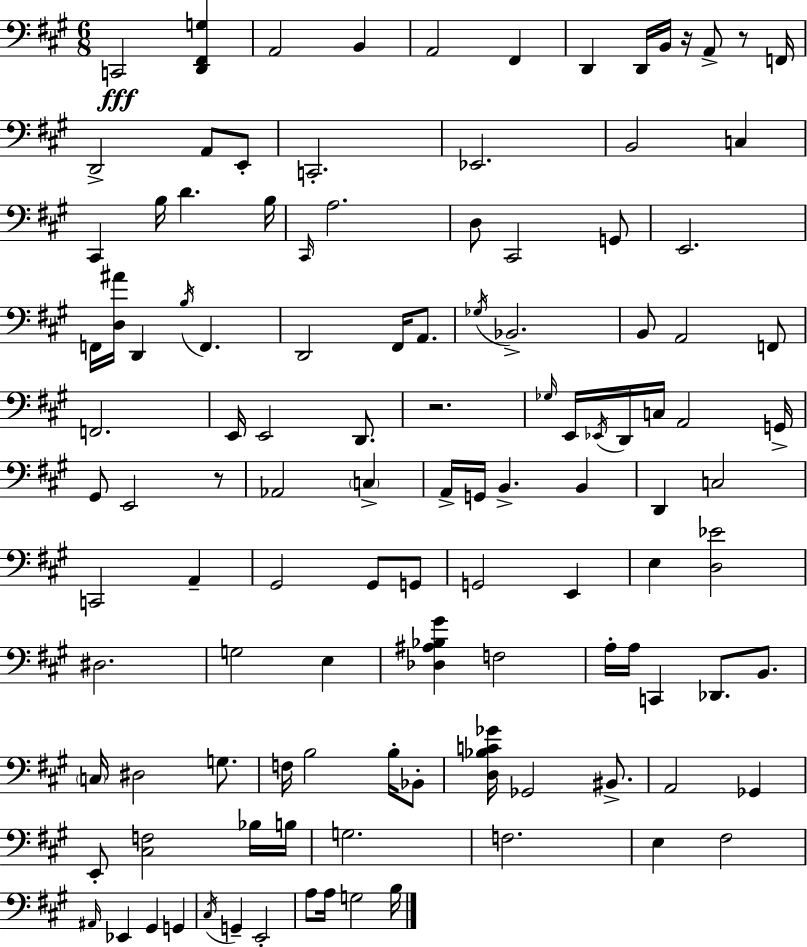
X:1
T:
M:6/8
L:1/8
K:A clef=bass
!fff!=C,,4 [D,,F,,=G,]2 | A,,4 B,,2 | A,,4 F,,2 | D,,2 D,,/2 B,,/2 z/2 !accent!A,, z =F,,/2 |
!accent!D,,4 A,, .E,, | .=C,,6 | _E,,6 | B,,4 =C,2 |
C,,2 B,/2 D3 B,/2 | {C,,/2} A,6 | D, C,,4 =G,, | E,,6 |
=F,,/2 [D,^A]/2 D,,2 {/B,/2} =F,,3 | D,,4 F,,/2 A,,3/2 | {/_G,/2} !accent!_B,,6 | B,, A,,4 =F,, |
=F,,6 | E,,/2 E,,4 D,,3/2 | z6 | {_G,/2} E,,/2 {/_E,,/2} D,,/2 =C,/2 A,,4 !accent!=G,,/2 |
G,, E,,4 z | _A,,4 !accent!=C,2 | !accent!A,,/2 =G,,/2 !accent!B,,3 B,,2 | D,,2 =C,4 |
=C,,4 !tenuto!A,,2 | G,,4 G,, =G,, | =G,,4 E,,2 | E,2 [D,_E]4 |
^D,6 | =G,4 E,2 | [_D,^A,_B,G]2 =F,4 | .A,/2 A,/2 =C,,2 _D,,3/2 B,,3/2 |
=C,/2 ^D,4 =G,3/2 | =F,/2 B,4 .B,/2 ._B,, | [D,_B,=C_G]/2 _G,,4 !accent!^B,,3/2 | A,,4 _G,,2 |
.E,, [C,=F,]4 _B,/2 =B,/2 | =G,6 | =F,6 | E,2 F,4 |
{^A,,/2} _E,,2 G,,2 =G,,2 | {/C,/2} !tenuto!=G,,2 .E,,4 | A, A,/2 =G,4 B,/2 |]